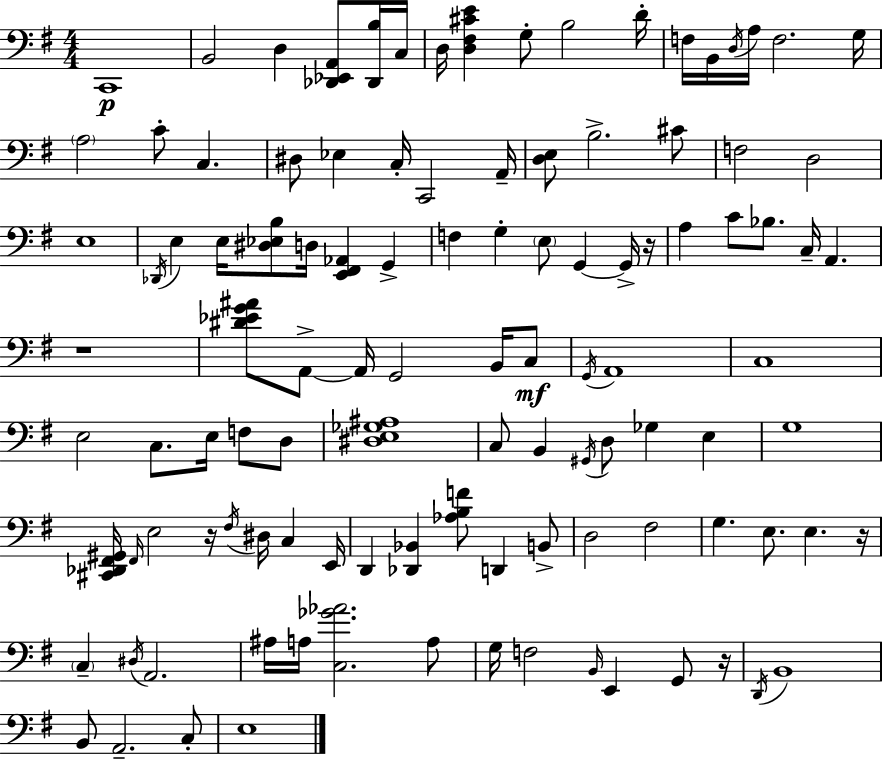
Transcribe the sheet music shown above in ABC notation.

X:1
T:
M:4/4
L:1/8
K:Em clef=bass
!p!C,,8 | B,,4 D,2 [_D,,_E,,A,,] [_D,,B,]/2 C,/2 | D,/2 [D,F,^CE]2 .G, B,4 .D/2 | =F,/2 B,,/2 {/D,/2} A,/2 =F,6 G,/2 |
A,4 .C C,3 | ^D, _E,2 .C,/2 C,,4 !tenuto!A,,/2 | [D,E,] !accent!B,6 ^C | =F,4 D,4 |
E,8 | {/_D,,/2} E,2 E,/2 [^D,_E,B,] =D,/2 [=E,,F,,_A,,]2 !accent!G,,2 | =F,2 .G,2 E, G,,2- !accent!G,,/2 z/2 | A,2 C _B,3/2 !tenuto!C,/2 A,,3 |
z8 | [^D_EG^A] !accent!=A,,- =A,,/2 G,,4 B,,/2 !mf!C, | {/G,,/2} A,,8 | C,8 |
E,4 C,3/2 E,/2 =F, D, | [^D,E,_G,^A,]8 | C, B,,2 {/^G,,/2} D, _G,2 E,2 | G,8 |
[^C,,_D,,F,,^G,,]/2 {F,,/2} E,4 z/2 {/F,/2} ^D,/2 =C,2 E,,/2 | D,,2 [_D,,_B,,]2 [_A,=B,=F] =D,,2 !accent!=B,, | D,4 F,4 | G,3 E,3/2 E,3 z/2 |
!tenuto!C,2 {/^D,/2} A,,6 | ^A,/2 =A,/2 [C,_G_A]6 =A, | G,/2 =F,4 {B,,/2} E,,2 G,, z/2 | {/D,,/2} B,,8 |
B,, !tenuto!A,,6 .C, | E,8 |]